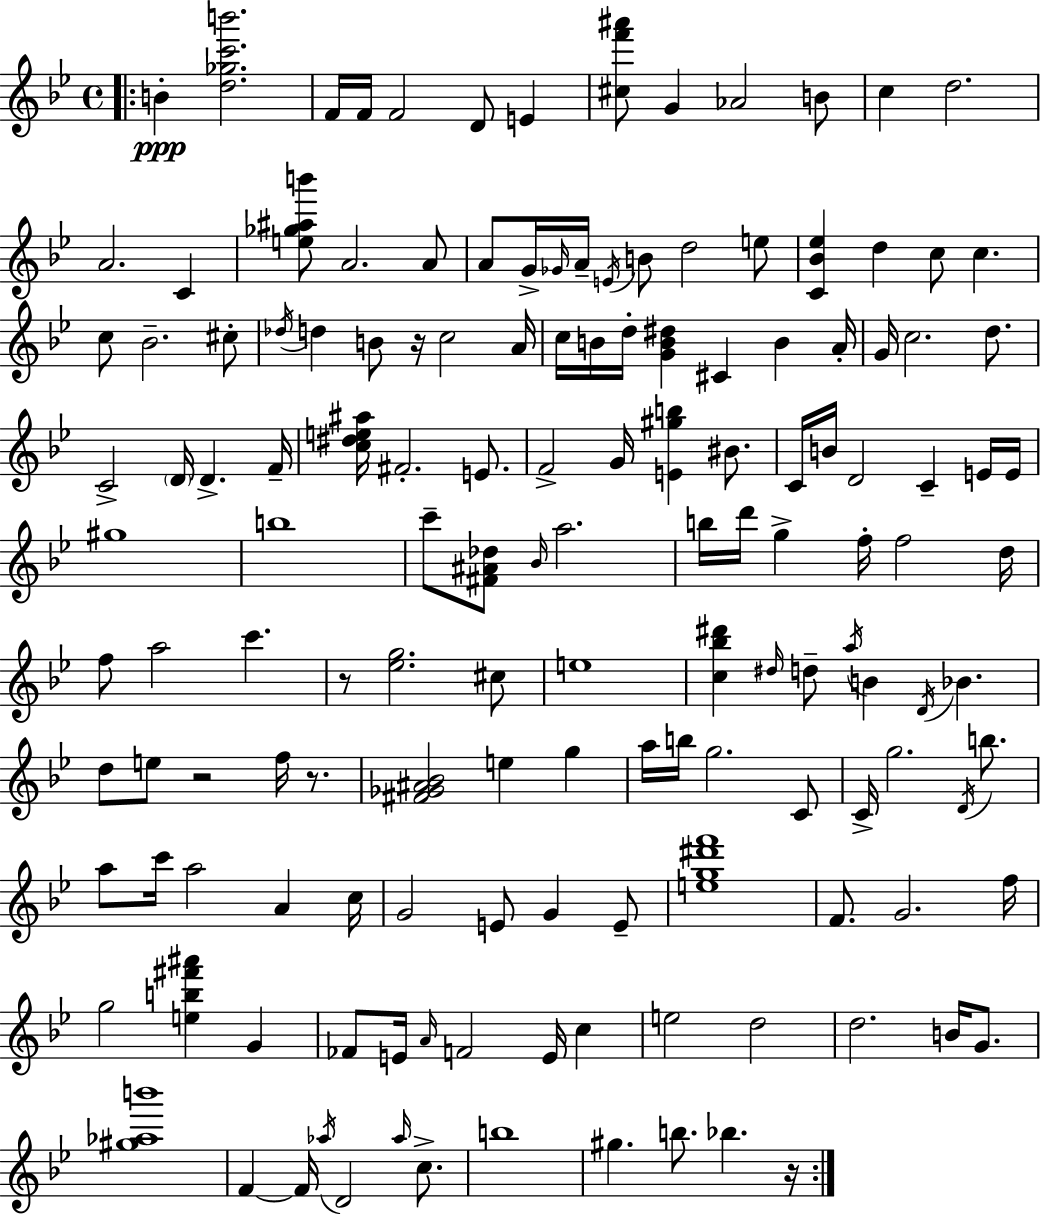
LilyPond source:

{
  \clef treble
  \time 4/4
  \defaultTimeSignature
  \key g \minor
  \repeat volta 2 { \bar ".|:" b'4-.\ppp <d'' ges'' c''' b'''>2. | f'16 f'16 f'2 d'8 e'4 | <cis'' f''' ais'''>8 g'4 aes'2 b'8 | c''4 d''2. | \break a'2. c'4 | <e'' ges'' ais'' b'''>8 a'2. a'8 | a'8 g'16-> \grace { ges'16 } a'16-- \acciaccatura { e'16 } b'8 d''2 e''8 | <c' bes' ees''>4 d''4 c''8 c''4. | \break c''8 bes'2.-- cis''8-. | \acciaccatura { des''16 } d''4 b'8 r16 c''2 a'16 | c''16 b'16 d''16-. <g' b' dis''>4 cis'4 b'4 a'16-. | g'16 c''2. d''8. | \break c'2-> \parenthesize d'16 d'4.-> f'16-- | <c'' dis'' e'' ais''>16 fis'2.-. e'8. | f'2-> g'16 <e' gis'' b''>4 bis'8. | c'16 b'16 d'2 c'4-- e'16 e'16 | \break gis''1 | b''1 | c'''8-- <fis' ais' des''>8 \grace { bes'16 } a''2. | b''16 d'''16 g''4-> f''16-. f''2 d''16 | \break f''8 a''2 c'''4. | r8 <ees'' g''>2. cis''8 | e''1 | <c'' bes'' dis'''>4 \grace { dis''16 } d''8-- \acciaccatura { a''16 } b'4 \acciaccatura { d'16 } bes'4. | \break d''8 e''8 r2 f''16 r8. | <fis' ges' ais' bes'>2 e''4 g''4 | a''16 b''16 g''2. c'8 | c'16-> g''2. \acciaccatura { d'16 } b''8. | \break a''8 c'''16 a''2 a'4 c''16 | g'2 e'8 g'4 e'8-- | <e'' g'' dis''' f'''>1 | f'8. g'2. f''16 | \break g''2 <e'' b'' fis''' ais'''>4 g'4 | fes'8 e'16 \grace { a'16 } f'2 e'16 c''4 | e''2 d''2 | d''2. b'16 g'8. | \break <gis'' aes'' b'''>1 | f'4~ f'16 \acciaccatura { aes''16 } d'2 \grace { aes''16 } c''8.-> | b''1 | gis''4. b''8. bes''4. r16 | \break }
}